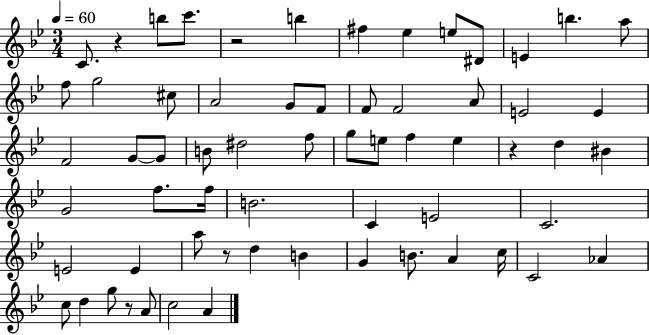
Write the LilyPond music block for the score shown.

{
  \clef treble
  \numericTimeSignature
  \time 3/4
  \key bes \major
  \tempo 4 = 60
  c'8. r4 b''8 c'''8. | r2 b''4 | fis''4 ees''4 e''8 dis'8 | e'4 b''4. a''8 | \break f''8 g''2 cis''8 | a'2 g'8 f'8 | f'8 f'2 a'8 | e'2 e'4 | \break f'2 g'8~ g'8 | b'8 dis''2 f''8 | g''8 e''8 f''4 e''4 | r4 d''4 bis'4 | \break g'2 f''8. f''16 | b'2. | c'4 e'2 | c'2. | \break e'2 e'4 | a''8 r8 d''4 b'4 | g'4 b'8. a'4 c''16 | c'2 aes'4 | \break c''8 d''4 g''8 r8 a'8 | c''2 a'4 | \bar "|."
}